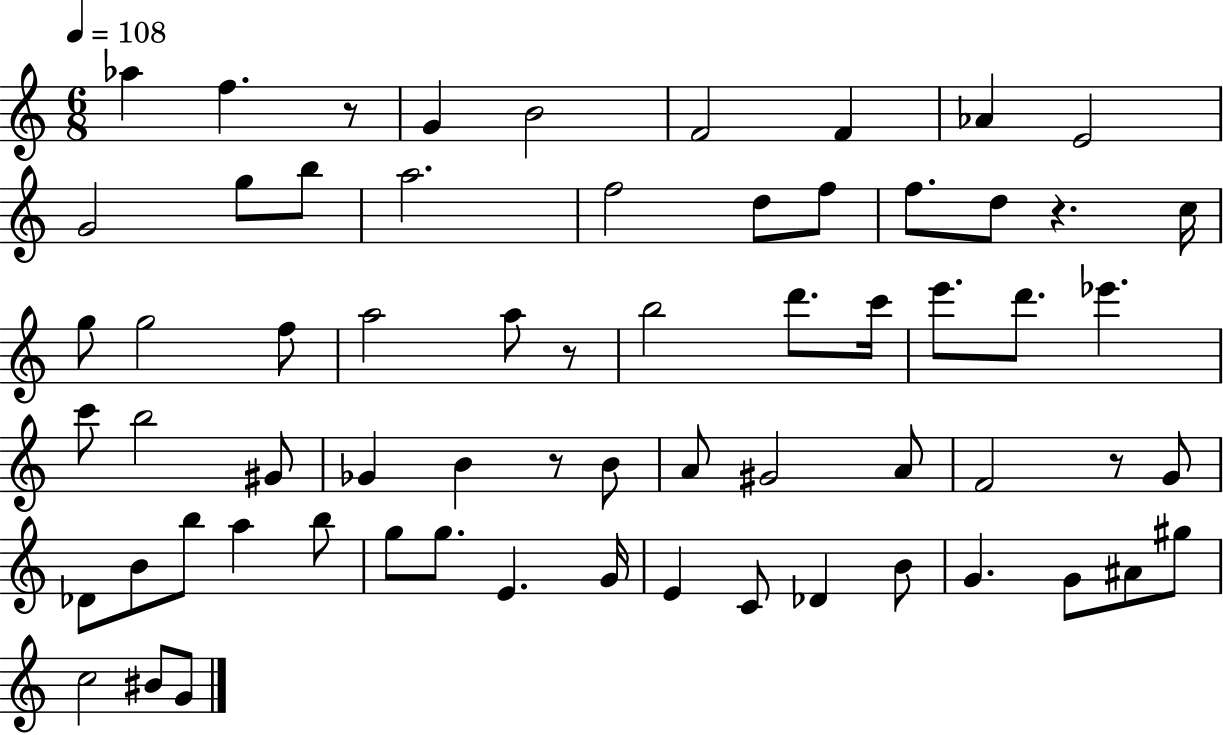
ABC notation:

X:1
T:
M:6/8
L:1/8
Q:1/4=108
K:C
_a2 f3 z | G2 B4 | F4 F2 | _A2 E4 |
G4 g b | a6 | f4 d f | f3/2 d z3 c/2 |
g g4 f | a4 a z | b4 d'3/2 c'/2 | e'3/2 d'3/2 _e'3 |
c' b4 ^G | _G2 B2 z B | A ^G4 A | F4 z G |
_D B b a2 b | g g3/2 E3 G/2 | E2 C _D2 B | G3 G ^A ^g |
c4 ^B G |]